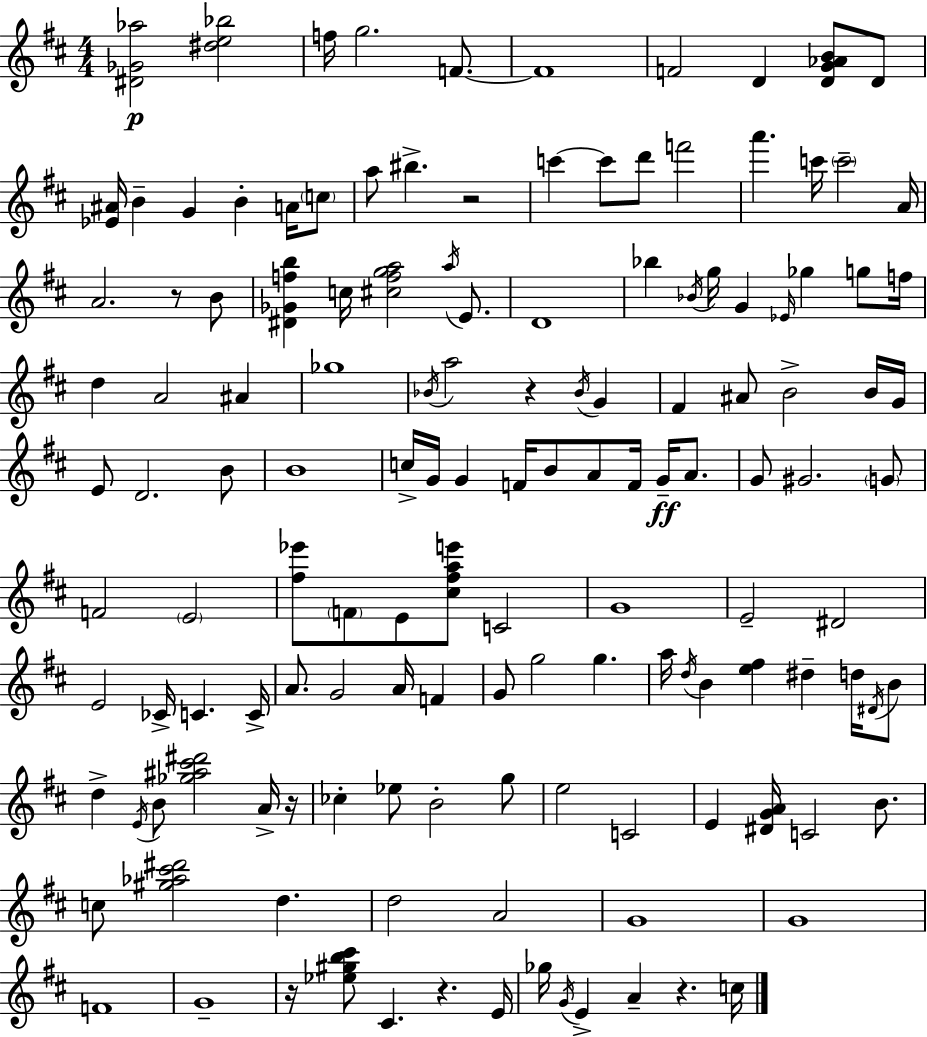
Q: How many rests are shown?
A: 7